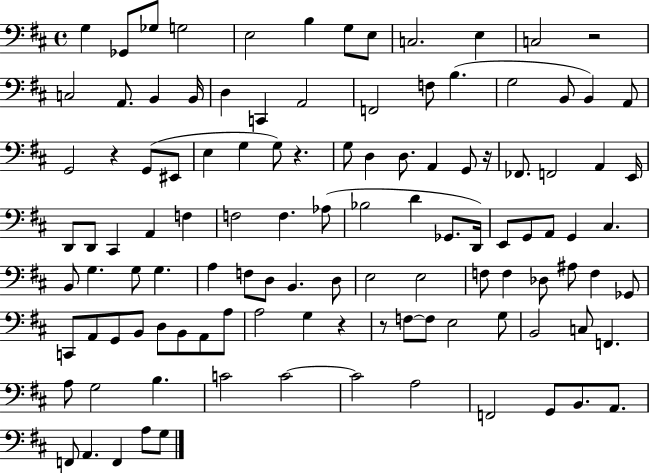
{
  \clef bass
  \time 4/4
  \defaultTimeSignature
  \key d \major
  g4 ges,8 ges8 g2 | e2 b4 g8 e8 | c2. e4 | c2 r2 | \break c2 a,8. b,4 b,16 | d4 c,4 a,2 | f,2 f8 b4.( | g2 b,8 b,4) a,8 | \break g,2 r4 g,8( eis,8 | e4 g4 g8) r4. | g8 d4 d8. a,4 g,8 r16 | fes,8. f,2 a,4 e,16 | \break d,8 d,8 cis,4 a,4 f4 | f2 f4. aes8( | bes2 d'4 ges,8. d,16) | e,8 g,8 a,8 g,4 cis4. | \break b,8 g4. g8 g4. | a4 f8 d8 b,4. d8 | e2 e2 | f8 f4 des8 ais8 f4 ges,8 | \break c,8 a,8 g,8 b,8 d8 b,8 a,8 a8 | a2 g4 r4 | r8 f8~ f8 e2 g8 | b,2 c8 f,4. | \break a8 g2 b4. | c'2 c'2~ | c'2 a2 | f,2 g,8 b,8. a,8. | \break f,8 a,4. f,4 a8 g8 | \bar "|."
}